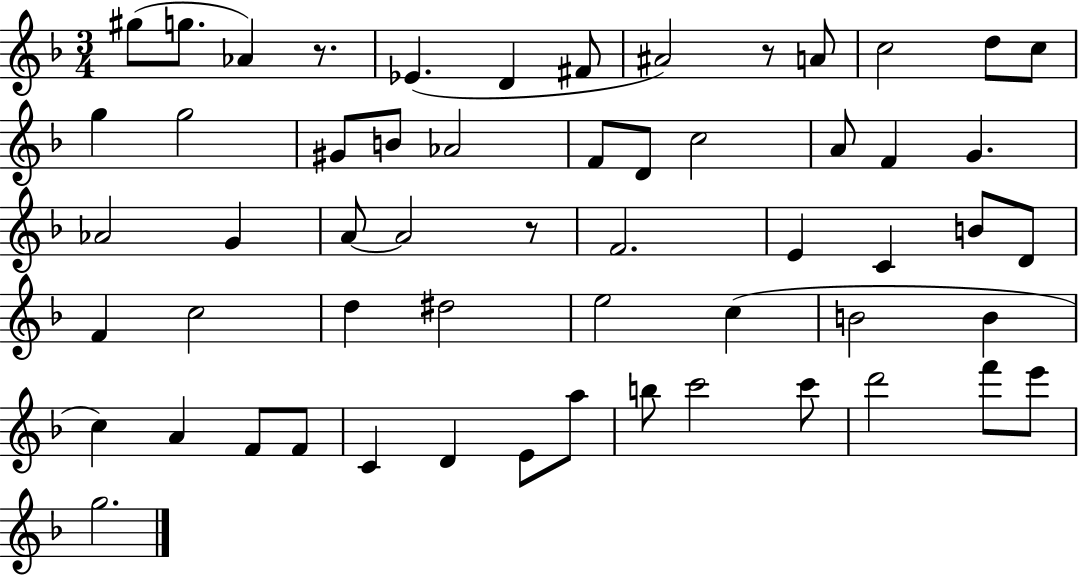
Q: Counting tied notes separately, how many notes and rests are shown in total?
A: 57